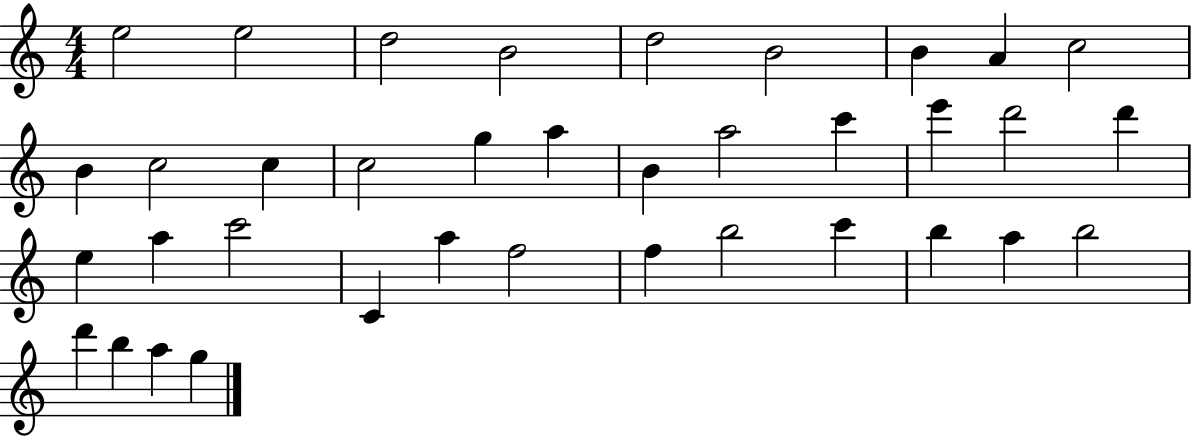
X:1
T:
M:4/4
L:1/8
K:C
e4 e4 | d4 B4 | d4 B4 | B2 A2 c4 |
B2 c4 c2 | c4 g2 a2 | B2 a4 c'2 | e'2 d'4 d'2 |
e2 a2 c'4 | C2 a2 f4 | f2 b4 c'2 | b2 a2 b4 |
d'2 b2 a2 g2 |]